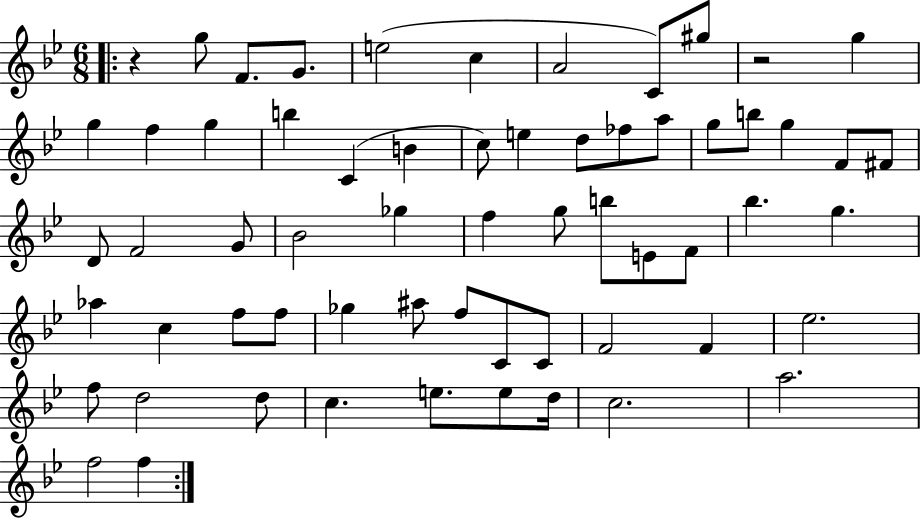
{
  \clef treble
  \numericTimeSignature
  \time 6/8
  \key bes \major
  \repeat volta 2 { \bar ".|:" r4 g''8 f'8. g'8. | e''2( c''4 | a'2 c'8) gis''8 | r2 g''4 | \break g''4 f''4 g''4 | b''4 c'4( b'4 | c''8) e''4 d''8 fes''8 a''8 | g''8 b''8 g''4 f'8 fis'8 | \break d'8 f'2 g'8 | bes'2 ges''4 | f''4 g''8 b''8 e'8 f'8 | bes''4. g''4. | \break aes''4 c''4 f''8 f''8 | ges''4 ais''8 f''8 c'8 c'8 | f'2 f'4 | ees''2. | \break f''8 d''2 d''8 | c''4. e''8. e''8 d''16 | c''2. | a''2. | \break f''2 f''4 | }
}